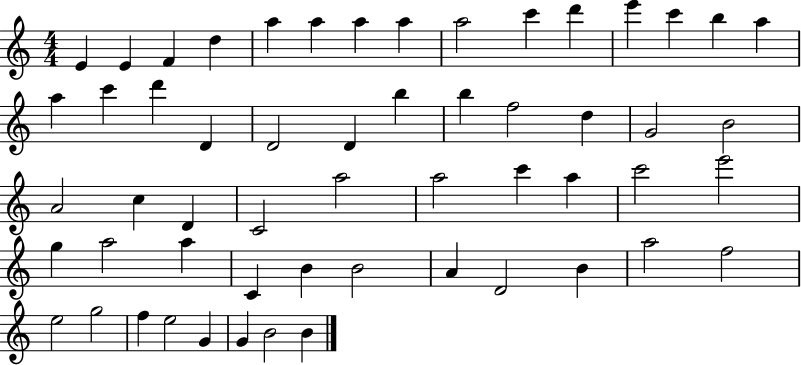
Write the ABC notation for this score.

X:1
T:
M:4/4
L:1/8
K:C
E2 E2 F2 d2 | a2 a2 a2 a2 | a4 c'2 d'2 | e'2 c'2 b2 a2 |
a2 c'2 d'2 D2 | D4 D2 b2 | b2 f4 d2 | G4 B4 |
A4 c2 D2 | C4 a4 | a4 c'2 a2 | c'4 e'4 |
g2 a4 a2 | C2 B2 B4 | A2 D4 B2 | a4 f4 |
e4 g4 | f2 e4 G2 | G2 B4 B2 |]